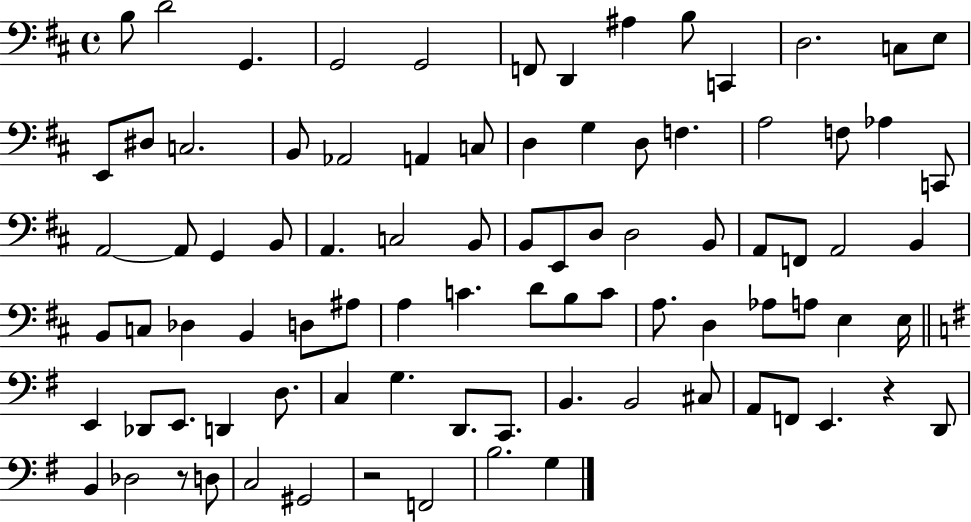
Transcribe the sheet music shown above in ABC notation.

X:1
T:
M:C
L:1/8
K:D clef=bass
B, D4 G,,3 | G,,4 G,,4 | =F,, D,,2 ^A,2 B, =C,,2 | D,6 =C, E, |
E,, ^D, =C,6 | B,, _A,,4 =A,,2 =C, | D,2 G,2 D, =F,3 | A,4 =F, _A,2 =C,, |
A,,4- A,, G,,2 B,, | A,,3 =C,4 B,, | B,, E,, D, D,4 B,, | A,, =F,, A,,4 B,,2 |
B,, =C, _D,2 B,,2 =D, ^A, | A,2 =C3 D B, =C | A,3/2 D,2 _A, =A, E,2 E,/2 ||
K:Em clef=bass
E,,2 _D,, E,,3/2 =D,,2 =D,3/2 | C,2 G,3 D,,3/2 C,,3/2 | B,,3 B,,4 ^C, | A,, =F,, E,,3 z2 D,, |
B,,2 _D,4 z =D, | C,4 ^G,,4 | z4 =F,,4 | B,6 G,2 |]